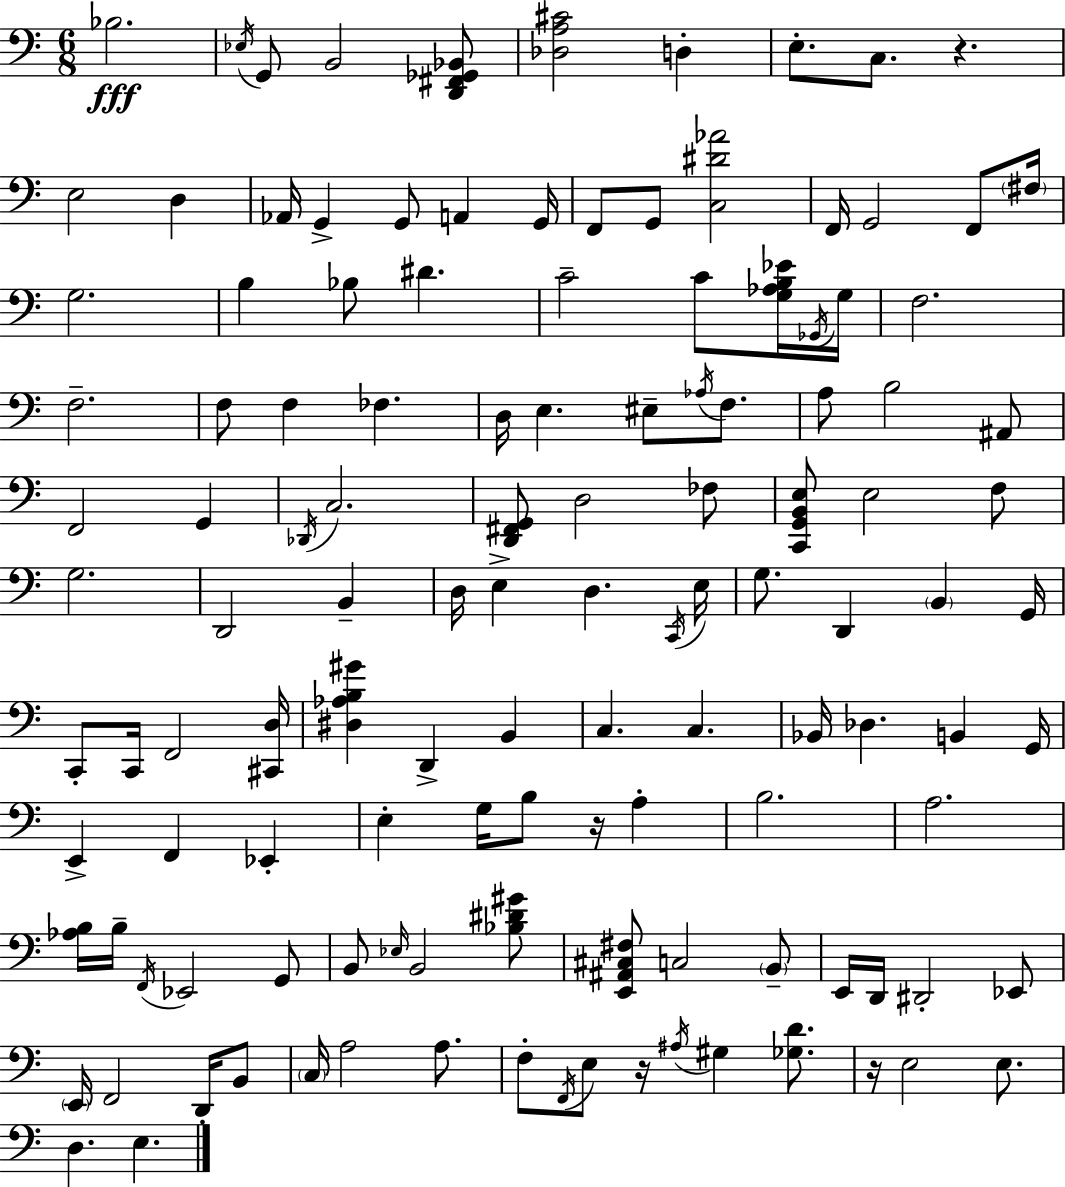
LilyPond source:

{
  \clef bass
  \numericTimeSignature
  \time 6/8
  \key a \minor
  bes2.\fff | \acciaccatura { ees16 } g,8 b,2 <d, fis, ges, bes,>8 | <des a cis'>2 d4-. | e8.-. c8. r4. | \break e2 d4 | aes,16 g,4-> g,8 a,4 g,16 | f,8 g,8 <c dis' aes'>2 | f,16 g,2 f,8 \parenthesize fis16 | \break g2. | b4 bes8 dis'4. | c'2-- c'8 <g aes b ees'>16 \acciaccatura { ges,16 } g16 | f2. | \break f2.-- | f8 f4 fes4. | d16 e4. eis8-- \acciaccatura { aes16 } f8. | a8 b2 ais,8 | \break f,2 g,4 | \acciaccatura { des,16 } c2. | <d, fis, g,>8 d2 fes8 | <c, g, b, e>8 e2 f8 | \break g2. | d,2 b,4-- | d16 e4-> d4. \acciaccatura { c,16 } e16 | g8. d,4 \parenthesize b,4 g,16 | \break c,8-. c,16 f,2 <cis, d>16 | <dis aes b gis'>4 d,4-> b,4 | c4. c4. | bes,16 des4. b,4 g,16 | \break e,4-> f,4 ees,4-. | e4-. g16 b8 r16 a4-. | b2. | a2. | \break <aes b>16 b16-- \acciaccatura { f,16 } ees,2 g,8 | b,8 \grace { ees16 } b,2 <bes dis' gis'>8 | <e, ais, cis fis>8 c2 \parenthesize b,8-- | e,16 d,16 dis,2-. ees,8 | \break \parenthesize e,16 f,2 d,16-. b,8 | \parenthesize c16 a2 a8. | f8-. \acciaccatura { f,16 } e8 r16 \acciaccatura { ais16 } gis4 <ges d'>8. | r16 e2 e8. | \break d4. e4. | \bar "|."
}